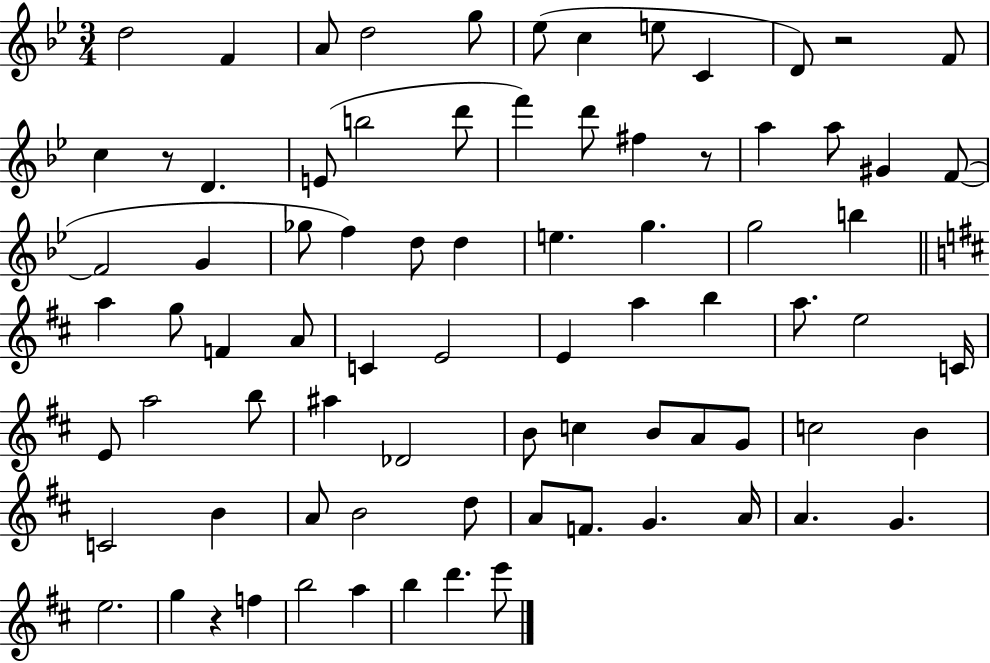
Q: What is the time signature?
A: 3/4